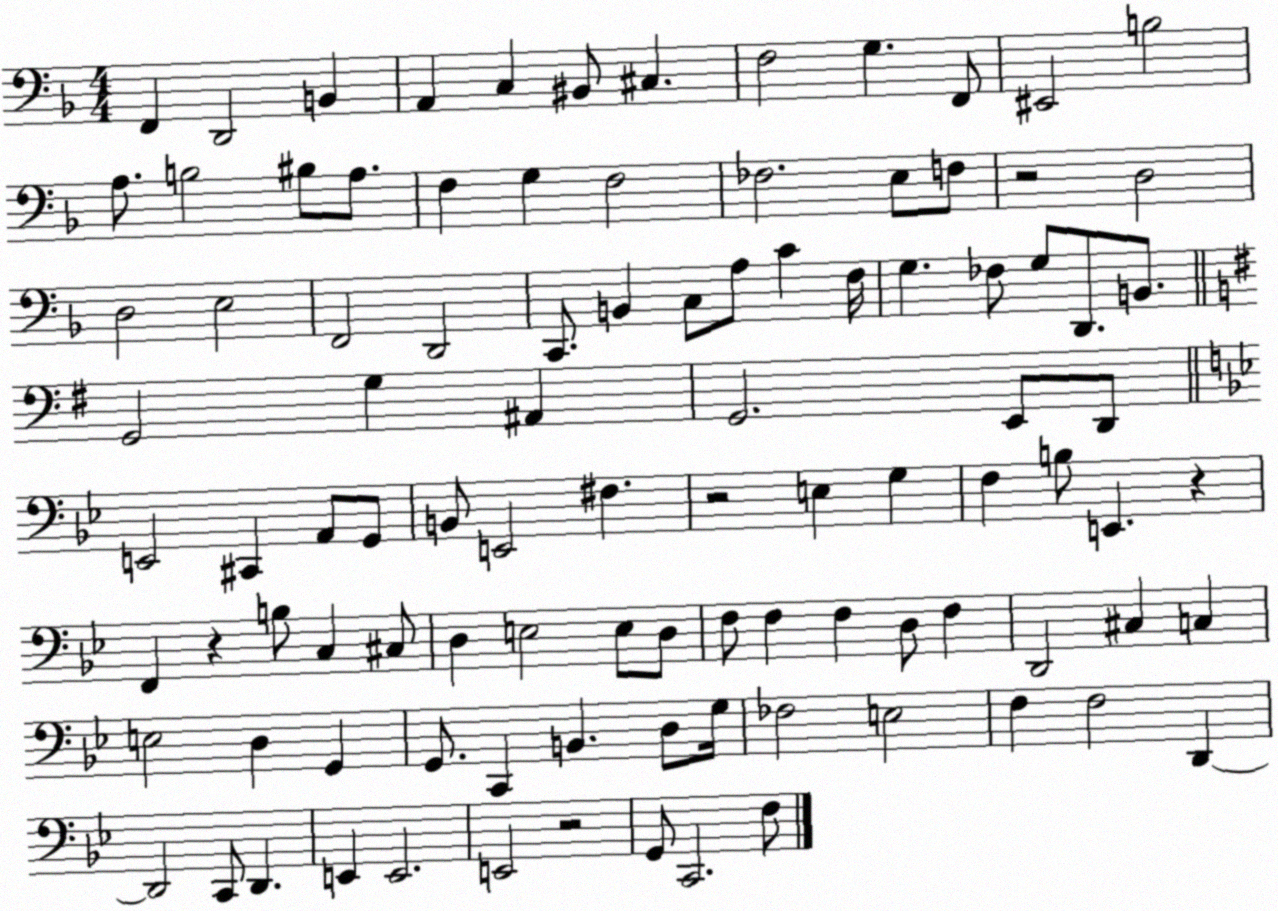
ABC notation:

X:1
T:
M:4/4
L:1/8
K:F clef=bass
F,,2 D,,4 =B,,2 | A,,2 C,2 ^B,, ^C,3 | F,4 G,3 F,, | ^E,,4 =B,4 |
A,3/2 =B,4 ^B, A,3/2 | F,2 G,2 F,4 | _F,6 E, =F, | z4 D,4 |
D,4 E,4 | F,,4 D,,4 | C,,3/2 =B,,2 C, A, C2 F,/2 | G,3 _F, G, D,,3/2 =B,,3/2 ||
K:Em clef=bass
G,,4 G,2 ^A,,2 | G,,6 E,, D,, ||
K:Bb clef=bass
=E,,4 ^C,,2 A,, G,, | =B,, =E,,4 ^F,3 | z4 =E,2 G,2 | F,2 =B, =E,,3 z2 |
F,,2 z2 =B, C,2 ^C, | D,2 =E,4 =E, D, | F, F,2 F,2 D, F,2 | D,,4 ^C,2 =C,2 |
=E,4 D,2 G,,2 | G,,3/2 C,,2 =B,,3 D, G,/2 | _F,4 =E,4 | F,2 F,4 D,,2- |
D,,4 C,, D,,3 | =E,,2 =E,,6 | =E,,4 z4 | G,, C,,6 F, |]